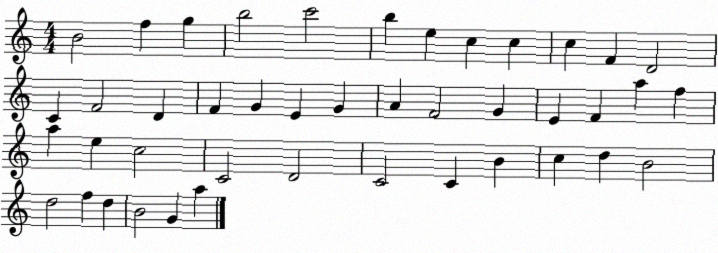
X:1
T:
M:4/4
L:1/8
K:C
B4 f2 g2 | b4 c'4 | b2 e2 c2 c2 | c2 F2 D4 |
C2 F4 D2 | F2 G2 E2 G2 | A2 F4 G2 | E2 F2 a2 f2 |
a2 e2 c4 | C4 D4 | C4 C2 B2 | c2 d2 B4 |
d4 f2 d2 | B4 G2 a2 |]